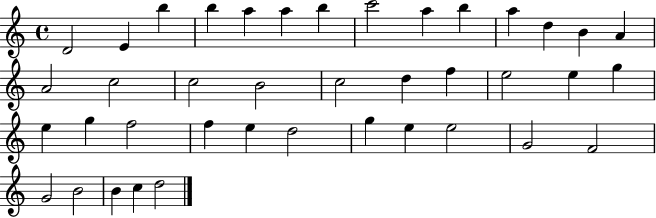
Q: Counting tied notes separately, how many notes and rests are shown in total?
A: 40